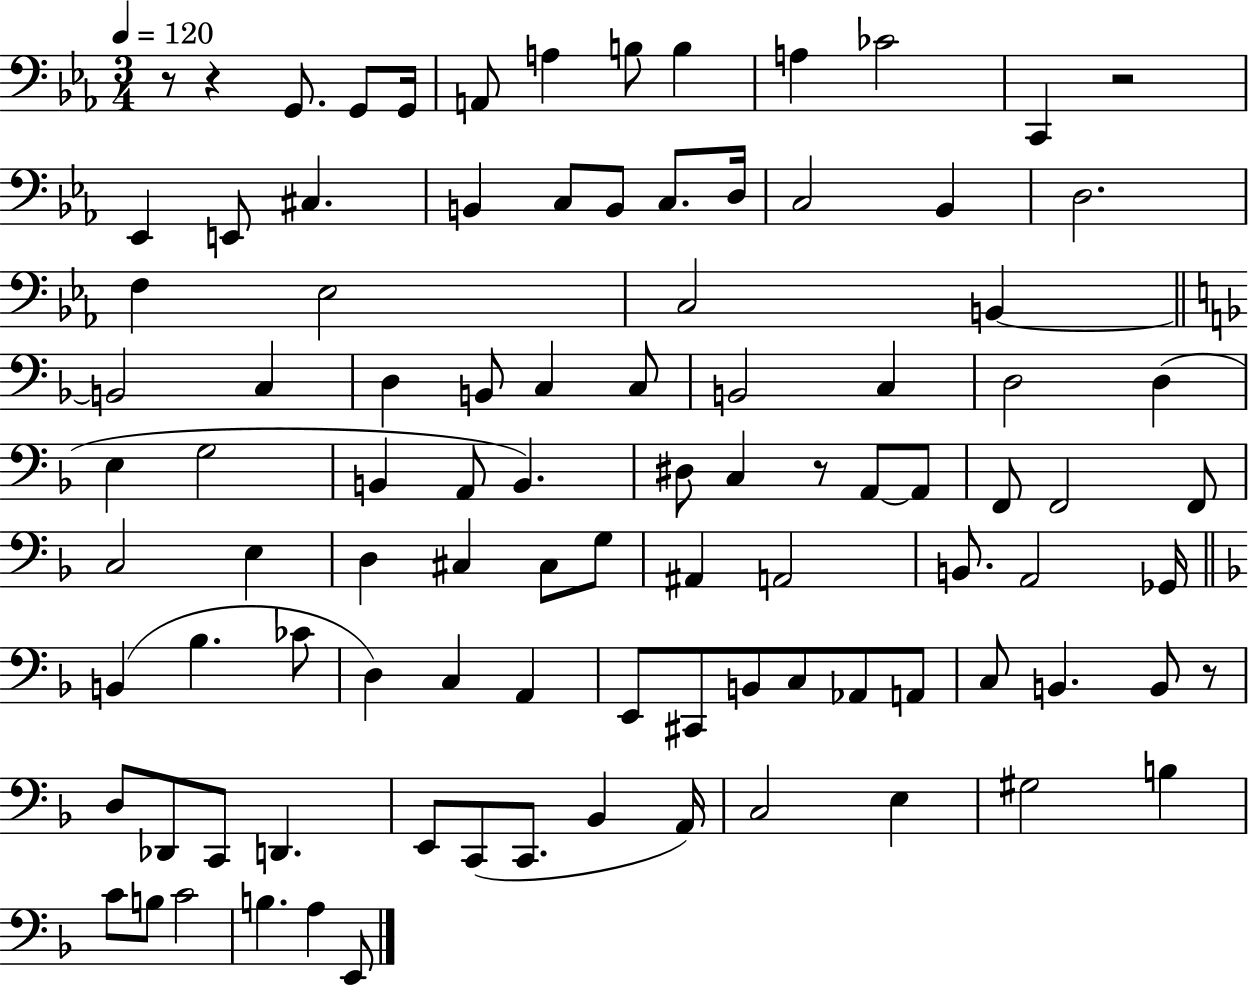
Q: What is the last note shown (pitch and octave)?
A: E2